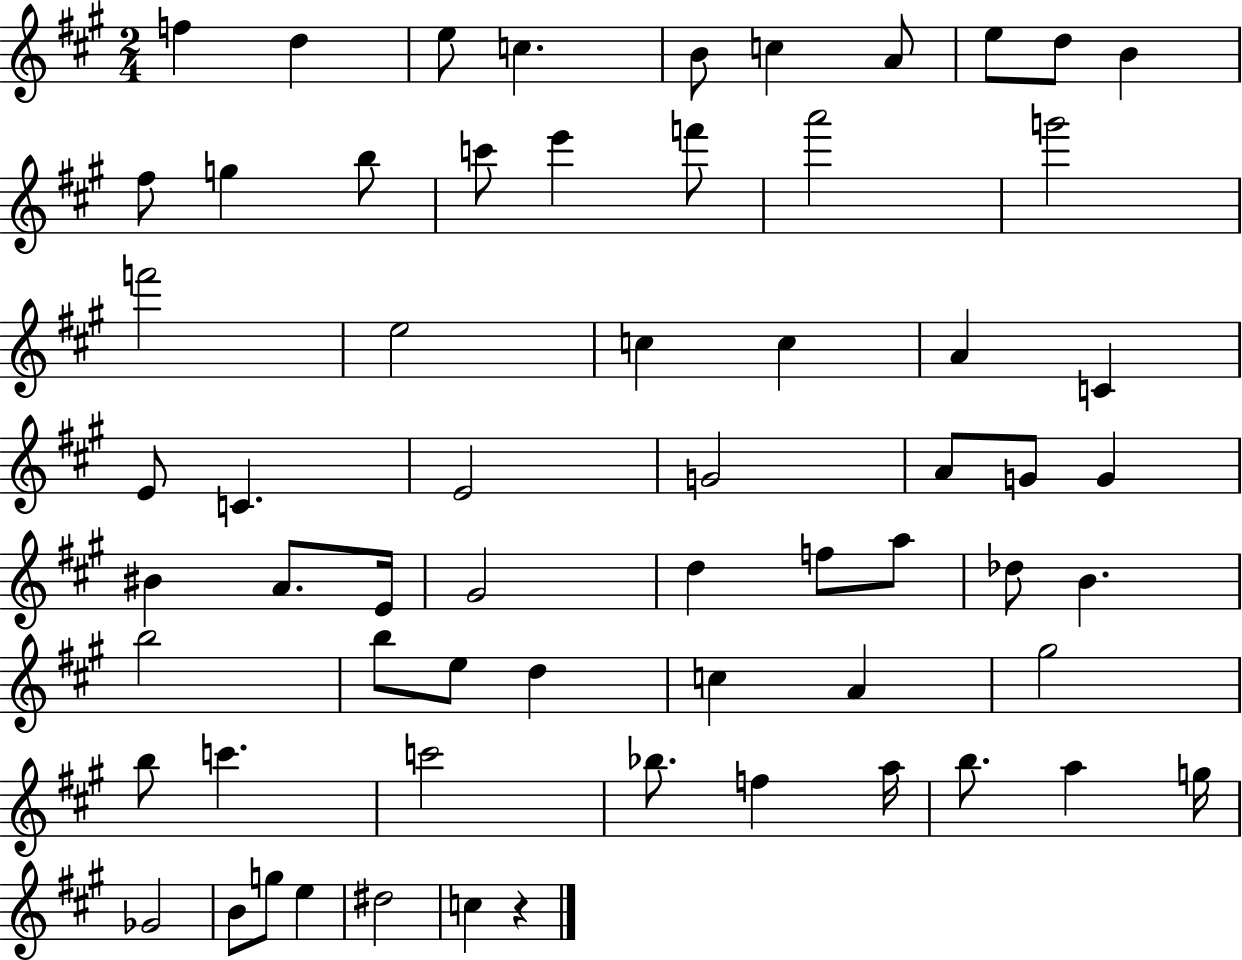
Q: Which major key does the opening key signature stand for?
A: A major